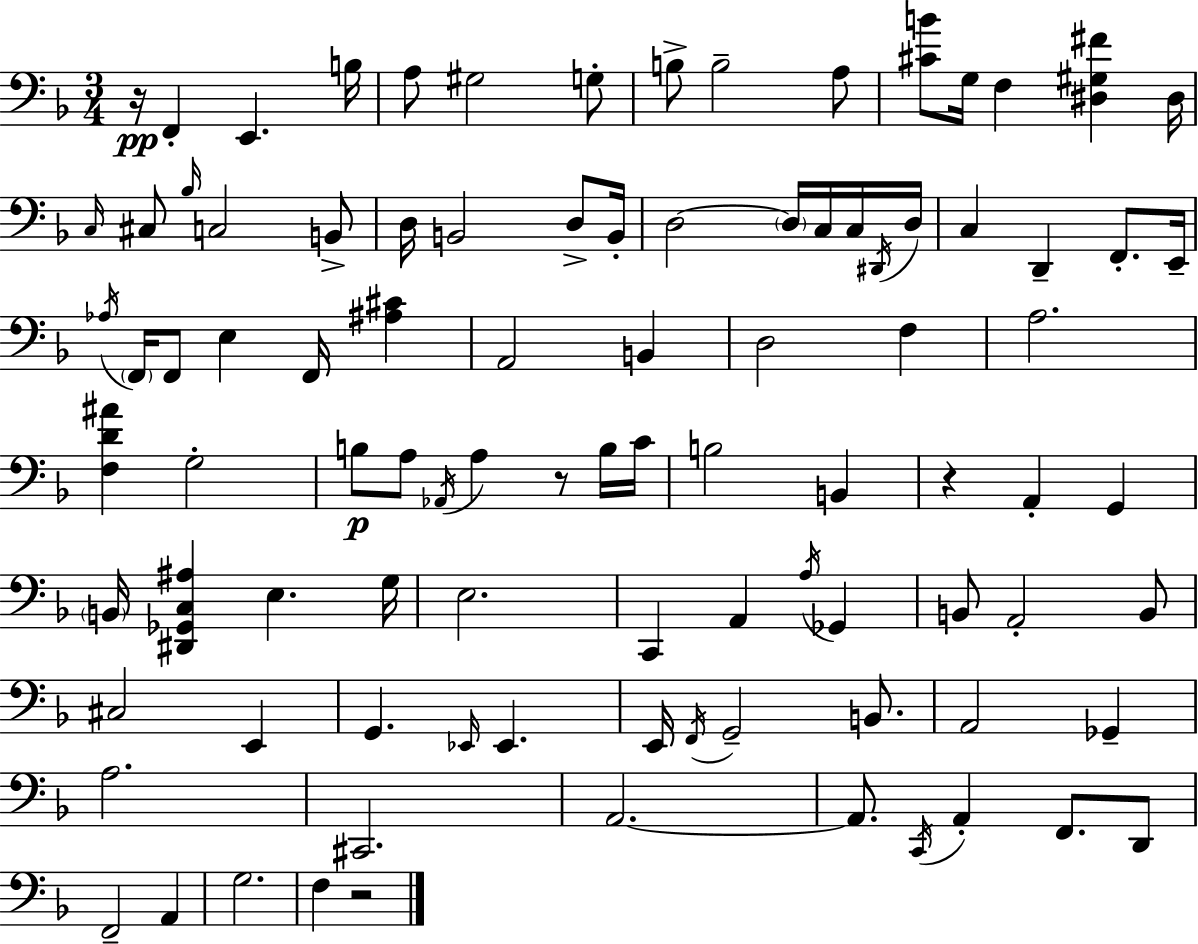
R/s F2/q E2/q. B3/s A3/e G#3/h G3/e B3/e B3/h A3/e [C#4,B4]/e G3/s F3/q [D#3,G#3,F#4]/q D#3/s {C3/s} C#3/e {Bb3/s} C3/h B2/e D3/s B2/h D3/e B2/s D3/h D3/s C3/s C3/s {D#2/s} D3/s C3/q D2/q F2/e. E2/s {Ab3/s} F2/s F2/e E3/q F2/s [A#3,C#4]/q A2/h B2/q D3/h F3/q A3/h. [F3,D4,A#4]/q G3/h B3/e A3/e {Ab2/s} A3/q R/e B3/s C4/s B3/h B2/q R/q A2/q G2/q B2/s [D#2,Gb2,C3,A#3]/q E3/q. G3/s E3/h. C2/q A2/q {A3/s} Gb2/q B2/e A2/h B2/e C#3/h E2/q G2/q. {Eb2/s} Eb2/q. E2/s {F2/s} G2/h B2/e. A2/h Gb2/q A3/h. C#2/h. A2/h. A2/e. {C2/s} A2/q F2/e. D2/e F2/h A2/q G3/h. F3/q R/h